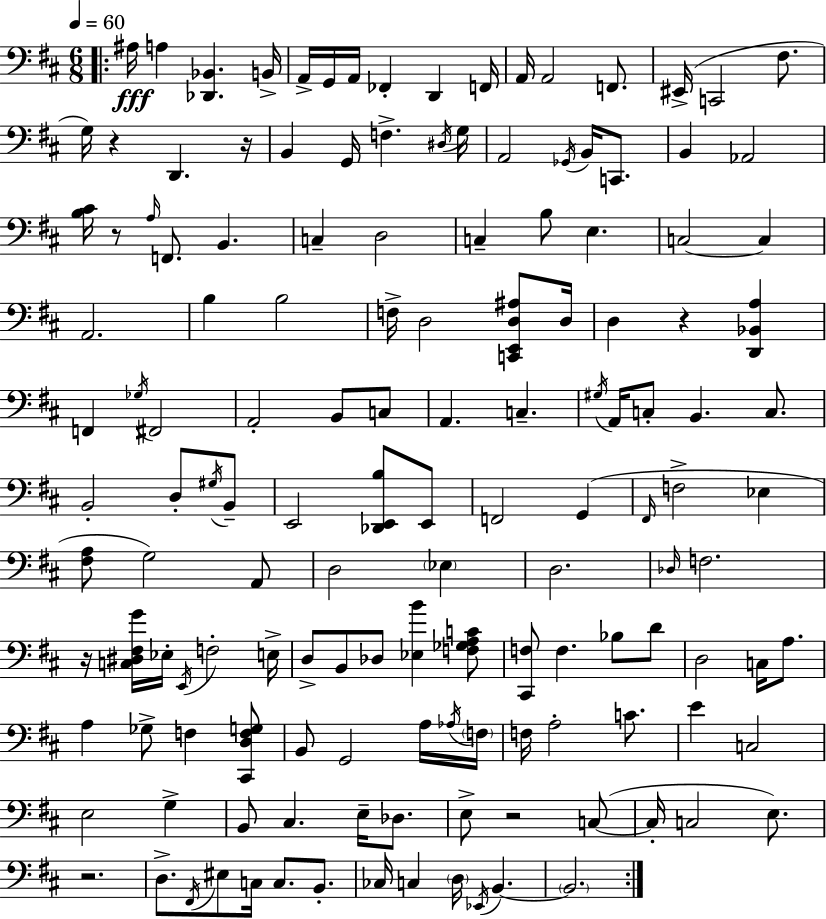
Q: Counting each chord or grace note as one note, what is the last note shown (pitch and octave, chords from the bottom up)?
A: B2